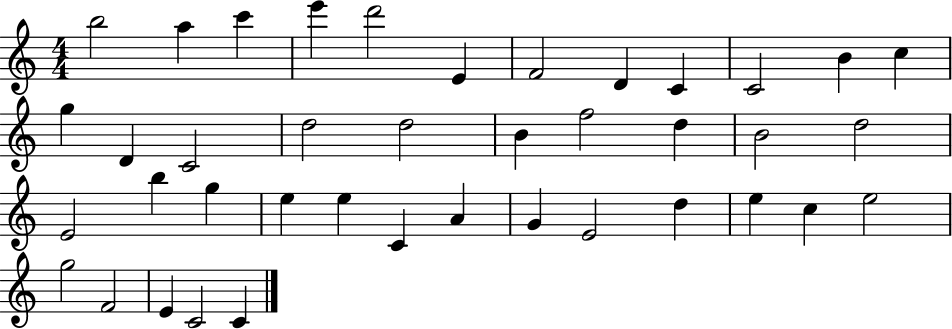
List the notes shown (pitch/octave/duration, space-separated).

B5/h A5/q C6/q E6/q D6/h E4/q F4/h D4/q C4/q C4/h B4/q C5/q G5/q D4/q C4/h D5/h D5/h B4/q F5/h D5/q B4/h D5/h E4/h B5/q G5/q E5/q E5/q C4/q A4/q G4/q E4/h D5/q E5/q C5/q E5/h G5/h F4/h E4/q C4/h C4/q